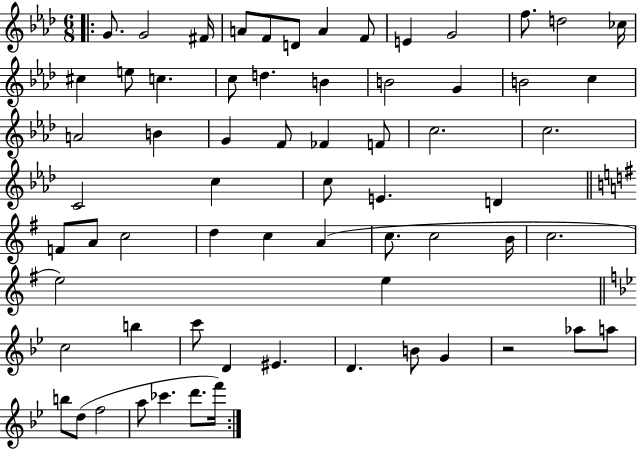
{
  \clef treble
  \numericTimeSignature
  \time 6/8
  \key aes \major
  \repeat volta 2 { \bar ".|:" g'8. g'2 fis'16 | a'8 f'8 d'8 a'4 f'8 | e'4 g'2 | f''8. d''2 ces''16 | \break cis''4 e''8 c''4. | c''8 d''4. b'4 | b'2 g'4 | b'2 c''4 | \break a'2 b'4 | g'4 f'8 fes'4 f'8 | c''2. | c''2. | \break c'2 c''4 | c''8 e'4. d'4 | \bar "||" \break \key g \major f'8 a'8 c''2 | d''4 c''4 a'4( | c''8. c''2 b'16 | c''2. | \break e''2) e''4 | \bar "||" \break \key g \minor c''2 b''4 | c'''8 d'4 eis'4. | d'4. b'8 g'4 | r2 aes''8 a''8 | \break b''8 d''8( f''2 | a''8 ces'''4. d'''8. f'''16) | }
}